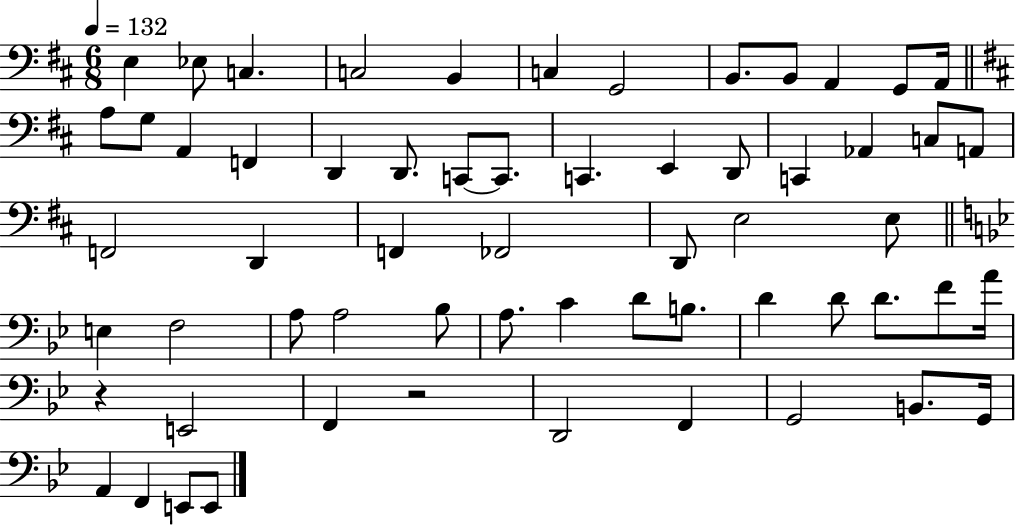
{
  \clef bass
  \numericTimeSignature
  \time 6/8
  \key d \major
  \tempo 4 = 132
  e4 ees8 c4. | c2 b,4 | c4 g,2 | b,8. b,8 a,4 g,8 a,16 | \break \bar "||" \break \key d \major a8 g8 a,4 f,4 | d,4 d,8. c,8~ c,8. | c,4. e,4 d,8 | c,4 aes,4 c8 a,8 | \break f,2 d,4 | f,4 fes,2 | d,8 e2 e8 | \bar "||" \break \key bes \major e4 f2 | a8 a2 bes8 | a8. c'4 d'8 b8. | d'4 d'8 d'8. f'8 a'16 | \break r4 e,2 | f,4 r2 | d,2 f,4 | g,2 b,8. g,16 | \break a,4 f,4 e,8 e,8 | \bar "|."
}